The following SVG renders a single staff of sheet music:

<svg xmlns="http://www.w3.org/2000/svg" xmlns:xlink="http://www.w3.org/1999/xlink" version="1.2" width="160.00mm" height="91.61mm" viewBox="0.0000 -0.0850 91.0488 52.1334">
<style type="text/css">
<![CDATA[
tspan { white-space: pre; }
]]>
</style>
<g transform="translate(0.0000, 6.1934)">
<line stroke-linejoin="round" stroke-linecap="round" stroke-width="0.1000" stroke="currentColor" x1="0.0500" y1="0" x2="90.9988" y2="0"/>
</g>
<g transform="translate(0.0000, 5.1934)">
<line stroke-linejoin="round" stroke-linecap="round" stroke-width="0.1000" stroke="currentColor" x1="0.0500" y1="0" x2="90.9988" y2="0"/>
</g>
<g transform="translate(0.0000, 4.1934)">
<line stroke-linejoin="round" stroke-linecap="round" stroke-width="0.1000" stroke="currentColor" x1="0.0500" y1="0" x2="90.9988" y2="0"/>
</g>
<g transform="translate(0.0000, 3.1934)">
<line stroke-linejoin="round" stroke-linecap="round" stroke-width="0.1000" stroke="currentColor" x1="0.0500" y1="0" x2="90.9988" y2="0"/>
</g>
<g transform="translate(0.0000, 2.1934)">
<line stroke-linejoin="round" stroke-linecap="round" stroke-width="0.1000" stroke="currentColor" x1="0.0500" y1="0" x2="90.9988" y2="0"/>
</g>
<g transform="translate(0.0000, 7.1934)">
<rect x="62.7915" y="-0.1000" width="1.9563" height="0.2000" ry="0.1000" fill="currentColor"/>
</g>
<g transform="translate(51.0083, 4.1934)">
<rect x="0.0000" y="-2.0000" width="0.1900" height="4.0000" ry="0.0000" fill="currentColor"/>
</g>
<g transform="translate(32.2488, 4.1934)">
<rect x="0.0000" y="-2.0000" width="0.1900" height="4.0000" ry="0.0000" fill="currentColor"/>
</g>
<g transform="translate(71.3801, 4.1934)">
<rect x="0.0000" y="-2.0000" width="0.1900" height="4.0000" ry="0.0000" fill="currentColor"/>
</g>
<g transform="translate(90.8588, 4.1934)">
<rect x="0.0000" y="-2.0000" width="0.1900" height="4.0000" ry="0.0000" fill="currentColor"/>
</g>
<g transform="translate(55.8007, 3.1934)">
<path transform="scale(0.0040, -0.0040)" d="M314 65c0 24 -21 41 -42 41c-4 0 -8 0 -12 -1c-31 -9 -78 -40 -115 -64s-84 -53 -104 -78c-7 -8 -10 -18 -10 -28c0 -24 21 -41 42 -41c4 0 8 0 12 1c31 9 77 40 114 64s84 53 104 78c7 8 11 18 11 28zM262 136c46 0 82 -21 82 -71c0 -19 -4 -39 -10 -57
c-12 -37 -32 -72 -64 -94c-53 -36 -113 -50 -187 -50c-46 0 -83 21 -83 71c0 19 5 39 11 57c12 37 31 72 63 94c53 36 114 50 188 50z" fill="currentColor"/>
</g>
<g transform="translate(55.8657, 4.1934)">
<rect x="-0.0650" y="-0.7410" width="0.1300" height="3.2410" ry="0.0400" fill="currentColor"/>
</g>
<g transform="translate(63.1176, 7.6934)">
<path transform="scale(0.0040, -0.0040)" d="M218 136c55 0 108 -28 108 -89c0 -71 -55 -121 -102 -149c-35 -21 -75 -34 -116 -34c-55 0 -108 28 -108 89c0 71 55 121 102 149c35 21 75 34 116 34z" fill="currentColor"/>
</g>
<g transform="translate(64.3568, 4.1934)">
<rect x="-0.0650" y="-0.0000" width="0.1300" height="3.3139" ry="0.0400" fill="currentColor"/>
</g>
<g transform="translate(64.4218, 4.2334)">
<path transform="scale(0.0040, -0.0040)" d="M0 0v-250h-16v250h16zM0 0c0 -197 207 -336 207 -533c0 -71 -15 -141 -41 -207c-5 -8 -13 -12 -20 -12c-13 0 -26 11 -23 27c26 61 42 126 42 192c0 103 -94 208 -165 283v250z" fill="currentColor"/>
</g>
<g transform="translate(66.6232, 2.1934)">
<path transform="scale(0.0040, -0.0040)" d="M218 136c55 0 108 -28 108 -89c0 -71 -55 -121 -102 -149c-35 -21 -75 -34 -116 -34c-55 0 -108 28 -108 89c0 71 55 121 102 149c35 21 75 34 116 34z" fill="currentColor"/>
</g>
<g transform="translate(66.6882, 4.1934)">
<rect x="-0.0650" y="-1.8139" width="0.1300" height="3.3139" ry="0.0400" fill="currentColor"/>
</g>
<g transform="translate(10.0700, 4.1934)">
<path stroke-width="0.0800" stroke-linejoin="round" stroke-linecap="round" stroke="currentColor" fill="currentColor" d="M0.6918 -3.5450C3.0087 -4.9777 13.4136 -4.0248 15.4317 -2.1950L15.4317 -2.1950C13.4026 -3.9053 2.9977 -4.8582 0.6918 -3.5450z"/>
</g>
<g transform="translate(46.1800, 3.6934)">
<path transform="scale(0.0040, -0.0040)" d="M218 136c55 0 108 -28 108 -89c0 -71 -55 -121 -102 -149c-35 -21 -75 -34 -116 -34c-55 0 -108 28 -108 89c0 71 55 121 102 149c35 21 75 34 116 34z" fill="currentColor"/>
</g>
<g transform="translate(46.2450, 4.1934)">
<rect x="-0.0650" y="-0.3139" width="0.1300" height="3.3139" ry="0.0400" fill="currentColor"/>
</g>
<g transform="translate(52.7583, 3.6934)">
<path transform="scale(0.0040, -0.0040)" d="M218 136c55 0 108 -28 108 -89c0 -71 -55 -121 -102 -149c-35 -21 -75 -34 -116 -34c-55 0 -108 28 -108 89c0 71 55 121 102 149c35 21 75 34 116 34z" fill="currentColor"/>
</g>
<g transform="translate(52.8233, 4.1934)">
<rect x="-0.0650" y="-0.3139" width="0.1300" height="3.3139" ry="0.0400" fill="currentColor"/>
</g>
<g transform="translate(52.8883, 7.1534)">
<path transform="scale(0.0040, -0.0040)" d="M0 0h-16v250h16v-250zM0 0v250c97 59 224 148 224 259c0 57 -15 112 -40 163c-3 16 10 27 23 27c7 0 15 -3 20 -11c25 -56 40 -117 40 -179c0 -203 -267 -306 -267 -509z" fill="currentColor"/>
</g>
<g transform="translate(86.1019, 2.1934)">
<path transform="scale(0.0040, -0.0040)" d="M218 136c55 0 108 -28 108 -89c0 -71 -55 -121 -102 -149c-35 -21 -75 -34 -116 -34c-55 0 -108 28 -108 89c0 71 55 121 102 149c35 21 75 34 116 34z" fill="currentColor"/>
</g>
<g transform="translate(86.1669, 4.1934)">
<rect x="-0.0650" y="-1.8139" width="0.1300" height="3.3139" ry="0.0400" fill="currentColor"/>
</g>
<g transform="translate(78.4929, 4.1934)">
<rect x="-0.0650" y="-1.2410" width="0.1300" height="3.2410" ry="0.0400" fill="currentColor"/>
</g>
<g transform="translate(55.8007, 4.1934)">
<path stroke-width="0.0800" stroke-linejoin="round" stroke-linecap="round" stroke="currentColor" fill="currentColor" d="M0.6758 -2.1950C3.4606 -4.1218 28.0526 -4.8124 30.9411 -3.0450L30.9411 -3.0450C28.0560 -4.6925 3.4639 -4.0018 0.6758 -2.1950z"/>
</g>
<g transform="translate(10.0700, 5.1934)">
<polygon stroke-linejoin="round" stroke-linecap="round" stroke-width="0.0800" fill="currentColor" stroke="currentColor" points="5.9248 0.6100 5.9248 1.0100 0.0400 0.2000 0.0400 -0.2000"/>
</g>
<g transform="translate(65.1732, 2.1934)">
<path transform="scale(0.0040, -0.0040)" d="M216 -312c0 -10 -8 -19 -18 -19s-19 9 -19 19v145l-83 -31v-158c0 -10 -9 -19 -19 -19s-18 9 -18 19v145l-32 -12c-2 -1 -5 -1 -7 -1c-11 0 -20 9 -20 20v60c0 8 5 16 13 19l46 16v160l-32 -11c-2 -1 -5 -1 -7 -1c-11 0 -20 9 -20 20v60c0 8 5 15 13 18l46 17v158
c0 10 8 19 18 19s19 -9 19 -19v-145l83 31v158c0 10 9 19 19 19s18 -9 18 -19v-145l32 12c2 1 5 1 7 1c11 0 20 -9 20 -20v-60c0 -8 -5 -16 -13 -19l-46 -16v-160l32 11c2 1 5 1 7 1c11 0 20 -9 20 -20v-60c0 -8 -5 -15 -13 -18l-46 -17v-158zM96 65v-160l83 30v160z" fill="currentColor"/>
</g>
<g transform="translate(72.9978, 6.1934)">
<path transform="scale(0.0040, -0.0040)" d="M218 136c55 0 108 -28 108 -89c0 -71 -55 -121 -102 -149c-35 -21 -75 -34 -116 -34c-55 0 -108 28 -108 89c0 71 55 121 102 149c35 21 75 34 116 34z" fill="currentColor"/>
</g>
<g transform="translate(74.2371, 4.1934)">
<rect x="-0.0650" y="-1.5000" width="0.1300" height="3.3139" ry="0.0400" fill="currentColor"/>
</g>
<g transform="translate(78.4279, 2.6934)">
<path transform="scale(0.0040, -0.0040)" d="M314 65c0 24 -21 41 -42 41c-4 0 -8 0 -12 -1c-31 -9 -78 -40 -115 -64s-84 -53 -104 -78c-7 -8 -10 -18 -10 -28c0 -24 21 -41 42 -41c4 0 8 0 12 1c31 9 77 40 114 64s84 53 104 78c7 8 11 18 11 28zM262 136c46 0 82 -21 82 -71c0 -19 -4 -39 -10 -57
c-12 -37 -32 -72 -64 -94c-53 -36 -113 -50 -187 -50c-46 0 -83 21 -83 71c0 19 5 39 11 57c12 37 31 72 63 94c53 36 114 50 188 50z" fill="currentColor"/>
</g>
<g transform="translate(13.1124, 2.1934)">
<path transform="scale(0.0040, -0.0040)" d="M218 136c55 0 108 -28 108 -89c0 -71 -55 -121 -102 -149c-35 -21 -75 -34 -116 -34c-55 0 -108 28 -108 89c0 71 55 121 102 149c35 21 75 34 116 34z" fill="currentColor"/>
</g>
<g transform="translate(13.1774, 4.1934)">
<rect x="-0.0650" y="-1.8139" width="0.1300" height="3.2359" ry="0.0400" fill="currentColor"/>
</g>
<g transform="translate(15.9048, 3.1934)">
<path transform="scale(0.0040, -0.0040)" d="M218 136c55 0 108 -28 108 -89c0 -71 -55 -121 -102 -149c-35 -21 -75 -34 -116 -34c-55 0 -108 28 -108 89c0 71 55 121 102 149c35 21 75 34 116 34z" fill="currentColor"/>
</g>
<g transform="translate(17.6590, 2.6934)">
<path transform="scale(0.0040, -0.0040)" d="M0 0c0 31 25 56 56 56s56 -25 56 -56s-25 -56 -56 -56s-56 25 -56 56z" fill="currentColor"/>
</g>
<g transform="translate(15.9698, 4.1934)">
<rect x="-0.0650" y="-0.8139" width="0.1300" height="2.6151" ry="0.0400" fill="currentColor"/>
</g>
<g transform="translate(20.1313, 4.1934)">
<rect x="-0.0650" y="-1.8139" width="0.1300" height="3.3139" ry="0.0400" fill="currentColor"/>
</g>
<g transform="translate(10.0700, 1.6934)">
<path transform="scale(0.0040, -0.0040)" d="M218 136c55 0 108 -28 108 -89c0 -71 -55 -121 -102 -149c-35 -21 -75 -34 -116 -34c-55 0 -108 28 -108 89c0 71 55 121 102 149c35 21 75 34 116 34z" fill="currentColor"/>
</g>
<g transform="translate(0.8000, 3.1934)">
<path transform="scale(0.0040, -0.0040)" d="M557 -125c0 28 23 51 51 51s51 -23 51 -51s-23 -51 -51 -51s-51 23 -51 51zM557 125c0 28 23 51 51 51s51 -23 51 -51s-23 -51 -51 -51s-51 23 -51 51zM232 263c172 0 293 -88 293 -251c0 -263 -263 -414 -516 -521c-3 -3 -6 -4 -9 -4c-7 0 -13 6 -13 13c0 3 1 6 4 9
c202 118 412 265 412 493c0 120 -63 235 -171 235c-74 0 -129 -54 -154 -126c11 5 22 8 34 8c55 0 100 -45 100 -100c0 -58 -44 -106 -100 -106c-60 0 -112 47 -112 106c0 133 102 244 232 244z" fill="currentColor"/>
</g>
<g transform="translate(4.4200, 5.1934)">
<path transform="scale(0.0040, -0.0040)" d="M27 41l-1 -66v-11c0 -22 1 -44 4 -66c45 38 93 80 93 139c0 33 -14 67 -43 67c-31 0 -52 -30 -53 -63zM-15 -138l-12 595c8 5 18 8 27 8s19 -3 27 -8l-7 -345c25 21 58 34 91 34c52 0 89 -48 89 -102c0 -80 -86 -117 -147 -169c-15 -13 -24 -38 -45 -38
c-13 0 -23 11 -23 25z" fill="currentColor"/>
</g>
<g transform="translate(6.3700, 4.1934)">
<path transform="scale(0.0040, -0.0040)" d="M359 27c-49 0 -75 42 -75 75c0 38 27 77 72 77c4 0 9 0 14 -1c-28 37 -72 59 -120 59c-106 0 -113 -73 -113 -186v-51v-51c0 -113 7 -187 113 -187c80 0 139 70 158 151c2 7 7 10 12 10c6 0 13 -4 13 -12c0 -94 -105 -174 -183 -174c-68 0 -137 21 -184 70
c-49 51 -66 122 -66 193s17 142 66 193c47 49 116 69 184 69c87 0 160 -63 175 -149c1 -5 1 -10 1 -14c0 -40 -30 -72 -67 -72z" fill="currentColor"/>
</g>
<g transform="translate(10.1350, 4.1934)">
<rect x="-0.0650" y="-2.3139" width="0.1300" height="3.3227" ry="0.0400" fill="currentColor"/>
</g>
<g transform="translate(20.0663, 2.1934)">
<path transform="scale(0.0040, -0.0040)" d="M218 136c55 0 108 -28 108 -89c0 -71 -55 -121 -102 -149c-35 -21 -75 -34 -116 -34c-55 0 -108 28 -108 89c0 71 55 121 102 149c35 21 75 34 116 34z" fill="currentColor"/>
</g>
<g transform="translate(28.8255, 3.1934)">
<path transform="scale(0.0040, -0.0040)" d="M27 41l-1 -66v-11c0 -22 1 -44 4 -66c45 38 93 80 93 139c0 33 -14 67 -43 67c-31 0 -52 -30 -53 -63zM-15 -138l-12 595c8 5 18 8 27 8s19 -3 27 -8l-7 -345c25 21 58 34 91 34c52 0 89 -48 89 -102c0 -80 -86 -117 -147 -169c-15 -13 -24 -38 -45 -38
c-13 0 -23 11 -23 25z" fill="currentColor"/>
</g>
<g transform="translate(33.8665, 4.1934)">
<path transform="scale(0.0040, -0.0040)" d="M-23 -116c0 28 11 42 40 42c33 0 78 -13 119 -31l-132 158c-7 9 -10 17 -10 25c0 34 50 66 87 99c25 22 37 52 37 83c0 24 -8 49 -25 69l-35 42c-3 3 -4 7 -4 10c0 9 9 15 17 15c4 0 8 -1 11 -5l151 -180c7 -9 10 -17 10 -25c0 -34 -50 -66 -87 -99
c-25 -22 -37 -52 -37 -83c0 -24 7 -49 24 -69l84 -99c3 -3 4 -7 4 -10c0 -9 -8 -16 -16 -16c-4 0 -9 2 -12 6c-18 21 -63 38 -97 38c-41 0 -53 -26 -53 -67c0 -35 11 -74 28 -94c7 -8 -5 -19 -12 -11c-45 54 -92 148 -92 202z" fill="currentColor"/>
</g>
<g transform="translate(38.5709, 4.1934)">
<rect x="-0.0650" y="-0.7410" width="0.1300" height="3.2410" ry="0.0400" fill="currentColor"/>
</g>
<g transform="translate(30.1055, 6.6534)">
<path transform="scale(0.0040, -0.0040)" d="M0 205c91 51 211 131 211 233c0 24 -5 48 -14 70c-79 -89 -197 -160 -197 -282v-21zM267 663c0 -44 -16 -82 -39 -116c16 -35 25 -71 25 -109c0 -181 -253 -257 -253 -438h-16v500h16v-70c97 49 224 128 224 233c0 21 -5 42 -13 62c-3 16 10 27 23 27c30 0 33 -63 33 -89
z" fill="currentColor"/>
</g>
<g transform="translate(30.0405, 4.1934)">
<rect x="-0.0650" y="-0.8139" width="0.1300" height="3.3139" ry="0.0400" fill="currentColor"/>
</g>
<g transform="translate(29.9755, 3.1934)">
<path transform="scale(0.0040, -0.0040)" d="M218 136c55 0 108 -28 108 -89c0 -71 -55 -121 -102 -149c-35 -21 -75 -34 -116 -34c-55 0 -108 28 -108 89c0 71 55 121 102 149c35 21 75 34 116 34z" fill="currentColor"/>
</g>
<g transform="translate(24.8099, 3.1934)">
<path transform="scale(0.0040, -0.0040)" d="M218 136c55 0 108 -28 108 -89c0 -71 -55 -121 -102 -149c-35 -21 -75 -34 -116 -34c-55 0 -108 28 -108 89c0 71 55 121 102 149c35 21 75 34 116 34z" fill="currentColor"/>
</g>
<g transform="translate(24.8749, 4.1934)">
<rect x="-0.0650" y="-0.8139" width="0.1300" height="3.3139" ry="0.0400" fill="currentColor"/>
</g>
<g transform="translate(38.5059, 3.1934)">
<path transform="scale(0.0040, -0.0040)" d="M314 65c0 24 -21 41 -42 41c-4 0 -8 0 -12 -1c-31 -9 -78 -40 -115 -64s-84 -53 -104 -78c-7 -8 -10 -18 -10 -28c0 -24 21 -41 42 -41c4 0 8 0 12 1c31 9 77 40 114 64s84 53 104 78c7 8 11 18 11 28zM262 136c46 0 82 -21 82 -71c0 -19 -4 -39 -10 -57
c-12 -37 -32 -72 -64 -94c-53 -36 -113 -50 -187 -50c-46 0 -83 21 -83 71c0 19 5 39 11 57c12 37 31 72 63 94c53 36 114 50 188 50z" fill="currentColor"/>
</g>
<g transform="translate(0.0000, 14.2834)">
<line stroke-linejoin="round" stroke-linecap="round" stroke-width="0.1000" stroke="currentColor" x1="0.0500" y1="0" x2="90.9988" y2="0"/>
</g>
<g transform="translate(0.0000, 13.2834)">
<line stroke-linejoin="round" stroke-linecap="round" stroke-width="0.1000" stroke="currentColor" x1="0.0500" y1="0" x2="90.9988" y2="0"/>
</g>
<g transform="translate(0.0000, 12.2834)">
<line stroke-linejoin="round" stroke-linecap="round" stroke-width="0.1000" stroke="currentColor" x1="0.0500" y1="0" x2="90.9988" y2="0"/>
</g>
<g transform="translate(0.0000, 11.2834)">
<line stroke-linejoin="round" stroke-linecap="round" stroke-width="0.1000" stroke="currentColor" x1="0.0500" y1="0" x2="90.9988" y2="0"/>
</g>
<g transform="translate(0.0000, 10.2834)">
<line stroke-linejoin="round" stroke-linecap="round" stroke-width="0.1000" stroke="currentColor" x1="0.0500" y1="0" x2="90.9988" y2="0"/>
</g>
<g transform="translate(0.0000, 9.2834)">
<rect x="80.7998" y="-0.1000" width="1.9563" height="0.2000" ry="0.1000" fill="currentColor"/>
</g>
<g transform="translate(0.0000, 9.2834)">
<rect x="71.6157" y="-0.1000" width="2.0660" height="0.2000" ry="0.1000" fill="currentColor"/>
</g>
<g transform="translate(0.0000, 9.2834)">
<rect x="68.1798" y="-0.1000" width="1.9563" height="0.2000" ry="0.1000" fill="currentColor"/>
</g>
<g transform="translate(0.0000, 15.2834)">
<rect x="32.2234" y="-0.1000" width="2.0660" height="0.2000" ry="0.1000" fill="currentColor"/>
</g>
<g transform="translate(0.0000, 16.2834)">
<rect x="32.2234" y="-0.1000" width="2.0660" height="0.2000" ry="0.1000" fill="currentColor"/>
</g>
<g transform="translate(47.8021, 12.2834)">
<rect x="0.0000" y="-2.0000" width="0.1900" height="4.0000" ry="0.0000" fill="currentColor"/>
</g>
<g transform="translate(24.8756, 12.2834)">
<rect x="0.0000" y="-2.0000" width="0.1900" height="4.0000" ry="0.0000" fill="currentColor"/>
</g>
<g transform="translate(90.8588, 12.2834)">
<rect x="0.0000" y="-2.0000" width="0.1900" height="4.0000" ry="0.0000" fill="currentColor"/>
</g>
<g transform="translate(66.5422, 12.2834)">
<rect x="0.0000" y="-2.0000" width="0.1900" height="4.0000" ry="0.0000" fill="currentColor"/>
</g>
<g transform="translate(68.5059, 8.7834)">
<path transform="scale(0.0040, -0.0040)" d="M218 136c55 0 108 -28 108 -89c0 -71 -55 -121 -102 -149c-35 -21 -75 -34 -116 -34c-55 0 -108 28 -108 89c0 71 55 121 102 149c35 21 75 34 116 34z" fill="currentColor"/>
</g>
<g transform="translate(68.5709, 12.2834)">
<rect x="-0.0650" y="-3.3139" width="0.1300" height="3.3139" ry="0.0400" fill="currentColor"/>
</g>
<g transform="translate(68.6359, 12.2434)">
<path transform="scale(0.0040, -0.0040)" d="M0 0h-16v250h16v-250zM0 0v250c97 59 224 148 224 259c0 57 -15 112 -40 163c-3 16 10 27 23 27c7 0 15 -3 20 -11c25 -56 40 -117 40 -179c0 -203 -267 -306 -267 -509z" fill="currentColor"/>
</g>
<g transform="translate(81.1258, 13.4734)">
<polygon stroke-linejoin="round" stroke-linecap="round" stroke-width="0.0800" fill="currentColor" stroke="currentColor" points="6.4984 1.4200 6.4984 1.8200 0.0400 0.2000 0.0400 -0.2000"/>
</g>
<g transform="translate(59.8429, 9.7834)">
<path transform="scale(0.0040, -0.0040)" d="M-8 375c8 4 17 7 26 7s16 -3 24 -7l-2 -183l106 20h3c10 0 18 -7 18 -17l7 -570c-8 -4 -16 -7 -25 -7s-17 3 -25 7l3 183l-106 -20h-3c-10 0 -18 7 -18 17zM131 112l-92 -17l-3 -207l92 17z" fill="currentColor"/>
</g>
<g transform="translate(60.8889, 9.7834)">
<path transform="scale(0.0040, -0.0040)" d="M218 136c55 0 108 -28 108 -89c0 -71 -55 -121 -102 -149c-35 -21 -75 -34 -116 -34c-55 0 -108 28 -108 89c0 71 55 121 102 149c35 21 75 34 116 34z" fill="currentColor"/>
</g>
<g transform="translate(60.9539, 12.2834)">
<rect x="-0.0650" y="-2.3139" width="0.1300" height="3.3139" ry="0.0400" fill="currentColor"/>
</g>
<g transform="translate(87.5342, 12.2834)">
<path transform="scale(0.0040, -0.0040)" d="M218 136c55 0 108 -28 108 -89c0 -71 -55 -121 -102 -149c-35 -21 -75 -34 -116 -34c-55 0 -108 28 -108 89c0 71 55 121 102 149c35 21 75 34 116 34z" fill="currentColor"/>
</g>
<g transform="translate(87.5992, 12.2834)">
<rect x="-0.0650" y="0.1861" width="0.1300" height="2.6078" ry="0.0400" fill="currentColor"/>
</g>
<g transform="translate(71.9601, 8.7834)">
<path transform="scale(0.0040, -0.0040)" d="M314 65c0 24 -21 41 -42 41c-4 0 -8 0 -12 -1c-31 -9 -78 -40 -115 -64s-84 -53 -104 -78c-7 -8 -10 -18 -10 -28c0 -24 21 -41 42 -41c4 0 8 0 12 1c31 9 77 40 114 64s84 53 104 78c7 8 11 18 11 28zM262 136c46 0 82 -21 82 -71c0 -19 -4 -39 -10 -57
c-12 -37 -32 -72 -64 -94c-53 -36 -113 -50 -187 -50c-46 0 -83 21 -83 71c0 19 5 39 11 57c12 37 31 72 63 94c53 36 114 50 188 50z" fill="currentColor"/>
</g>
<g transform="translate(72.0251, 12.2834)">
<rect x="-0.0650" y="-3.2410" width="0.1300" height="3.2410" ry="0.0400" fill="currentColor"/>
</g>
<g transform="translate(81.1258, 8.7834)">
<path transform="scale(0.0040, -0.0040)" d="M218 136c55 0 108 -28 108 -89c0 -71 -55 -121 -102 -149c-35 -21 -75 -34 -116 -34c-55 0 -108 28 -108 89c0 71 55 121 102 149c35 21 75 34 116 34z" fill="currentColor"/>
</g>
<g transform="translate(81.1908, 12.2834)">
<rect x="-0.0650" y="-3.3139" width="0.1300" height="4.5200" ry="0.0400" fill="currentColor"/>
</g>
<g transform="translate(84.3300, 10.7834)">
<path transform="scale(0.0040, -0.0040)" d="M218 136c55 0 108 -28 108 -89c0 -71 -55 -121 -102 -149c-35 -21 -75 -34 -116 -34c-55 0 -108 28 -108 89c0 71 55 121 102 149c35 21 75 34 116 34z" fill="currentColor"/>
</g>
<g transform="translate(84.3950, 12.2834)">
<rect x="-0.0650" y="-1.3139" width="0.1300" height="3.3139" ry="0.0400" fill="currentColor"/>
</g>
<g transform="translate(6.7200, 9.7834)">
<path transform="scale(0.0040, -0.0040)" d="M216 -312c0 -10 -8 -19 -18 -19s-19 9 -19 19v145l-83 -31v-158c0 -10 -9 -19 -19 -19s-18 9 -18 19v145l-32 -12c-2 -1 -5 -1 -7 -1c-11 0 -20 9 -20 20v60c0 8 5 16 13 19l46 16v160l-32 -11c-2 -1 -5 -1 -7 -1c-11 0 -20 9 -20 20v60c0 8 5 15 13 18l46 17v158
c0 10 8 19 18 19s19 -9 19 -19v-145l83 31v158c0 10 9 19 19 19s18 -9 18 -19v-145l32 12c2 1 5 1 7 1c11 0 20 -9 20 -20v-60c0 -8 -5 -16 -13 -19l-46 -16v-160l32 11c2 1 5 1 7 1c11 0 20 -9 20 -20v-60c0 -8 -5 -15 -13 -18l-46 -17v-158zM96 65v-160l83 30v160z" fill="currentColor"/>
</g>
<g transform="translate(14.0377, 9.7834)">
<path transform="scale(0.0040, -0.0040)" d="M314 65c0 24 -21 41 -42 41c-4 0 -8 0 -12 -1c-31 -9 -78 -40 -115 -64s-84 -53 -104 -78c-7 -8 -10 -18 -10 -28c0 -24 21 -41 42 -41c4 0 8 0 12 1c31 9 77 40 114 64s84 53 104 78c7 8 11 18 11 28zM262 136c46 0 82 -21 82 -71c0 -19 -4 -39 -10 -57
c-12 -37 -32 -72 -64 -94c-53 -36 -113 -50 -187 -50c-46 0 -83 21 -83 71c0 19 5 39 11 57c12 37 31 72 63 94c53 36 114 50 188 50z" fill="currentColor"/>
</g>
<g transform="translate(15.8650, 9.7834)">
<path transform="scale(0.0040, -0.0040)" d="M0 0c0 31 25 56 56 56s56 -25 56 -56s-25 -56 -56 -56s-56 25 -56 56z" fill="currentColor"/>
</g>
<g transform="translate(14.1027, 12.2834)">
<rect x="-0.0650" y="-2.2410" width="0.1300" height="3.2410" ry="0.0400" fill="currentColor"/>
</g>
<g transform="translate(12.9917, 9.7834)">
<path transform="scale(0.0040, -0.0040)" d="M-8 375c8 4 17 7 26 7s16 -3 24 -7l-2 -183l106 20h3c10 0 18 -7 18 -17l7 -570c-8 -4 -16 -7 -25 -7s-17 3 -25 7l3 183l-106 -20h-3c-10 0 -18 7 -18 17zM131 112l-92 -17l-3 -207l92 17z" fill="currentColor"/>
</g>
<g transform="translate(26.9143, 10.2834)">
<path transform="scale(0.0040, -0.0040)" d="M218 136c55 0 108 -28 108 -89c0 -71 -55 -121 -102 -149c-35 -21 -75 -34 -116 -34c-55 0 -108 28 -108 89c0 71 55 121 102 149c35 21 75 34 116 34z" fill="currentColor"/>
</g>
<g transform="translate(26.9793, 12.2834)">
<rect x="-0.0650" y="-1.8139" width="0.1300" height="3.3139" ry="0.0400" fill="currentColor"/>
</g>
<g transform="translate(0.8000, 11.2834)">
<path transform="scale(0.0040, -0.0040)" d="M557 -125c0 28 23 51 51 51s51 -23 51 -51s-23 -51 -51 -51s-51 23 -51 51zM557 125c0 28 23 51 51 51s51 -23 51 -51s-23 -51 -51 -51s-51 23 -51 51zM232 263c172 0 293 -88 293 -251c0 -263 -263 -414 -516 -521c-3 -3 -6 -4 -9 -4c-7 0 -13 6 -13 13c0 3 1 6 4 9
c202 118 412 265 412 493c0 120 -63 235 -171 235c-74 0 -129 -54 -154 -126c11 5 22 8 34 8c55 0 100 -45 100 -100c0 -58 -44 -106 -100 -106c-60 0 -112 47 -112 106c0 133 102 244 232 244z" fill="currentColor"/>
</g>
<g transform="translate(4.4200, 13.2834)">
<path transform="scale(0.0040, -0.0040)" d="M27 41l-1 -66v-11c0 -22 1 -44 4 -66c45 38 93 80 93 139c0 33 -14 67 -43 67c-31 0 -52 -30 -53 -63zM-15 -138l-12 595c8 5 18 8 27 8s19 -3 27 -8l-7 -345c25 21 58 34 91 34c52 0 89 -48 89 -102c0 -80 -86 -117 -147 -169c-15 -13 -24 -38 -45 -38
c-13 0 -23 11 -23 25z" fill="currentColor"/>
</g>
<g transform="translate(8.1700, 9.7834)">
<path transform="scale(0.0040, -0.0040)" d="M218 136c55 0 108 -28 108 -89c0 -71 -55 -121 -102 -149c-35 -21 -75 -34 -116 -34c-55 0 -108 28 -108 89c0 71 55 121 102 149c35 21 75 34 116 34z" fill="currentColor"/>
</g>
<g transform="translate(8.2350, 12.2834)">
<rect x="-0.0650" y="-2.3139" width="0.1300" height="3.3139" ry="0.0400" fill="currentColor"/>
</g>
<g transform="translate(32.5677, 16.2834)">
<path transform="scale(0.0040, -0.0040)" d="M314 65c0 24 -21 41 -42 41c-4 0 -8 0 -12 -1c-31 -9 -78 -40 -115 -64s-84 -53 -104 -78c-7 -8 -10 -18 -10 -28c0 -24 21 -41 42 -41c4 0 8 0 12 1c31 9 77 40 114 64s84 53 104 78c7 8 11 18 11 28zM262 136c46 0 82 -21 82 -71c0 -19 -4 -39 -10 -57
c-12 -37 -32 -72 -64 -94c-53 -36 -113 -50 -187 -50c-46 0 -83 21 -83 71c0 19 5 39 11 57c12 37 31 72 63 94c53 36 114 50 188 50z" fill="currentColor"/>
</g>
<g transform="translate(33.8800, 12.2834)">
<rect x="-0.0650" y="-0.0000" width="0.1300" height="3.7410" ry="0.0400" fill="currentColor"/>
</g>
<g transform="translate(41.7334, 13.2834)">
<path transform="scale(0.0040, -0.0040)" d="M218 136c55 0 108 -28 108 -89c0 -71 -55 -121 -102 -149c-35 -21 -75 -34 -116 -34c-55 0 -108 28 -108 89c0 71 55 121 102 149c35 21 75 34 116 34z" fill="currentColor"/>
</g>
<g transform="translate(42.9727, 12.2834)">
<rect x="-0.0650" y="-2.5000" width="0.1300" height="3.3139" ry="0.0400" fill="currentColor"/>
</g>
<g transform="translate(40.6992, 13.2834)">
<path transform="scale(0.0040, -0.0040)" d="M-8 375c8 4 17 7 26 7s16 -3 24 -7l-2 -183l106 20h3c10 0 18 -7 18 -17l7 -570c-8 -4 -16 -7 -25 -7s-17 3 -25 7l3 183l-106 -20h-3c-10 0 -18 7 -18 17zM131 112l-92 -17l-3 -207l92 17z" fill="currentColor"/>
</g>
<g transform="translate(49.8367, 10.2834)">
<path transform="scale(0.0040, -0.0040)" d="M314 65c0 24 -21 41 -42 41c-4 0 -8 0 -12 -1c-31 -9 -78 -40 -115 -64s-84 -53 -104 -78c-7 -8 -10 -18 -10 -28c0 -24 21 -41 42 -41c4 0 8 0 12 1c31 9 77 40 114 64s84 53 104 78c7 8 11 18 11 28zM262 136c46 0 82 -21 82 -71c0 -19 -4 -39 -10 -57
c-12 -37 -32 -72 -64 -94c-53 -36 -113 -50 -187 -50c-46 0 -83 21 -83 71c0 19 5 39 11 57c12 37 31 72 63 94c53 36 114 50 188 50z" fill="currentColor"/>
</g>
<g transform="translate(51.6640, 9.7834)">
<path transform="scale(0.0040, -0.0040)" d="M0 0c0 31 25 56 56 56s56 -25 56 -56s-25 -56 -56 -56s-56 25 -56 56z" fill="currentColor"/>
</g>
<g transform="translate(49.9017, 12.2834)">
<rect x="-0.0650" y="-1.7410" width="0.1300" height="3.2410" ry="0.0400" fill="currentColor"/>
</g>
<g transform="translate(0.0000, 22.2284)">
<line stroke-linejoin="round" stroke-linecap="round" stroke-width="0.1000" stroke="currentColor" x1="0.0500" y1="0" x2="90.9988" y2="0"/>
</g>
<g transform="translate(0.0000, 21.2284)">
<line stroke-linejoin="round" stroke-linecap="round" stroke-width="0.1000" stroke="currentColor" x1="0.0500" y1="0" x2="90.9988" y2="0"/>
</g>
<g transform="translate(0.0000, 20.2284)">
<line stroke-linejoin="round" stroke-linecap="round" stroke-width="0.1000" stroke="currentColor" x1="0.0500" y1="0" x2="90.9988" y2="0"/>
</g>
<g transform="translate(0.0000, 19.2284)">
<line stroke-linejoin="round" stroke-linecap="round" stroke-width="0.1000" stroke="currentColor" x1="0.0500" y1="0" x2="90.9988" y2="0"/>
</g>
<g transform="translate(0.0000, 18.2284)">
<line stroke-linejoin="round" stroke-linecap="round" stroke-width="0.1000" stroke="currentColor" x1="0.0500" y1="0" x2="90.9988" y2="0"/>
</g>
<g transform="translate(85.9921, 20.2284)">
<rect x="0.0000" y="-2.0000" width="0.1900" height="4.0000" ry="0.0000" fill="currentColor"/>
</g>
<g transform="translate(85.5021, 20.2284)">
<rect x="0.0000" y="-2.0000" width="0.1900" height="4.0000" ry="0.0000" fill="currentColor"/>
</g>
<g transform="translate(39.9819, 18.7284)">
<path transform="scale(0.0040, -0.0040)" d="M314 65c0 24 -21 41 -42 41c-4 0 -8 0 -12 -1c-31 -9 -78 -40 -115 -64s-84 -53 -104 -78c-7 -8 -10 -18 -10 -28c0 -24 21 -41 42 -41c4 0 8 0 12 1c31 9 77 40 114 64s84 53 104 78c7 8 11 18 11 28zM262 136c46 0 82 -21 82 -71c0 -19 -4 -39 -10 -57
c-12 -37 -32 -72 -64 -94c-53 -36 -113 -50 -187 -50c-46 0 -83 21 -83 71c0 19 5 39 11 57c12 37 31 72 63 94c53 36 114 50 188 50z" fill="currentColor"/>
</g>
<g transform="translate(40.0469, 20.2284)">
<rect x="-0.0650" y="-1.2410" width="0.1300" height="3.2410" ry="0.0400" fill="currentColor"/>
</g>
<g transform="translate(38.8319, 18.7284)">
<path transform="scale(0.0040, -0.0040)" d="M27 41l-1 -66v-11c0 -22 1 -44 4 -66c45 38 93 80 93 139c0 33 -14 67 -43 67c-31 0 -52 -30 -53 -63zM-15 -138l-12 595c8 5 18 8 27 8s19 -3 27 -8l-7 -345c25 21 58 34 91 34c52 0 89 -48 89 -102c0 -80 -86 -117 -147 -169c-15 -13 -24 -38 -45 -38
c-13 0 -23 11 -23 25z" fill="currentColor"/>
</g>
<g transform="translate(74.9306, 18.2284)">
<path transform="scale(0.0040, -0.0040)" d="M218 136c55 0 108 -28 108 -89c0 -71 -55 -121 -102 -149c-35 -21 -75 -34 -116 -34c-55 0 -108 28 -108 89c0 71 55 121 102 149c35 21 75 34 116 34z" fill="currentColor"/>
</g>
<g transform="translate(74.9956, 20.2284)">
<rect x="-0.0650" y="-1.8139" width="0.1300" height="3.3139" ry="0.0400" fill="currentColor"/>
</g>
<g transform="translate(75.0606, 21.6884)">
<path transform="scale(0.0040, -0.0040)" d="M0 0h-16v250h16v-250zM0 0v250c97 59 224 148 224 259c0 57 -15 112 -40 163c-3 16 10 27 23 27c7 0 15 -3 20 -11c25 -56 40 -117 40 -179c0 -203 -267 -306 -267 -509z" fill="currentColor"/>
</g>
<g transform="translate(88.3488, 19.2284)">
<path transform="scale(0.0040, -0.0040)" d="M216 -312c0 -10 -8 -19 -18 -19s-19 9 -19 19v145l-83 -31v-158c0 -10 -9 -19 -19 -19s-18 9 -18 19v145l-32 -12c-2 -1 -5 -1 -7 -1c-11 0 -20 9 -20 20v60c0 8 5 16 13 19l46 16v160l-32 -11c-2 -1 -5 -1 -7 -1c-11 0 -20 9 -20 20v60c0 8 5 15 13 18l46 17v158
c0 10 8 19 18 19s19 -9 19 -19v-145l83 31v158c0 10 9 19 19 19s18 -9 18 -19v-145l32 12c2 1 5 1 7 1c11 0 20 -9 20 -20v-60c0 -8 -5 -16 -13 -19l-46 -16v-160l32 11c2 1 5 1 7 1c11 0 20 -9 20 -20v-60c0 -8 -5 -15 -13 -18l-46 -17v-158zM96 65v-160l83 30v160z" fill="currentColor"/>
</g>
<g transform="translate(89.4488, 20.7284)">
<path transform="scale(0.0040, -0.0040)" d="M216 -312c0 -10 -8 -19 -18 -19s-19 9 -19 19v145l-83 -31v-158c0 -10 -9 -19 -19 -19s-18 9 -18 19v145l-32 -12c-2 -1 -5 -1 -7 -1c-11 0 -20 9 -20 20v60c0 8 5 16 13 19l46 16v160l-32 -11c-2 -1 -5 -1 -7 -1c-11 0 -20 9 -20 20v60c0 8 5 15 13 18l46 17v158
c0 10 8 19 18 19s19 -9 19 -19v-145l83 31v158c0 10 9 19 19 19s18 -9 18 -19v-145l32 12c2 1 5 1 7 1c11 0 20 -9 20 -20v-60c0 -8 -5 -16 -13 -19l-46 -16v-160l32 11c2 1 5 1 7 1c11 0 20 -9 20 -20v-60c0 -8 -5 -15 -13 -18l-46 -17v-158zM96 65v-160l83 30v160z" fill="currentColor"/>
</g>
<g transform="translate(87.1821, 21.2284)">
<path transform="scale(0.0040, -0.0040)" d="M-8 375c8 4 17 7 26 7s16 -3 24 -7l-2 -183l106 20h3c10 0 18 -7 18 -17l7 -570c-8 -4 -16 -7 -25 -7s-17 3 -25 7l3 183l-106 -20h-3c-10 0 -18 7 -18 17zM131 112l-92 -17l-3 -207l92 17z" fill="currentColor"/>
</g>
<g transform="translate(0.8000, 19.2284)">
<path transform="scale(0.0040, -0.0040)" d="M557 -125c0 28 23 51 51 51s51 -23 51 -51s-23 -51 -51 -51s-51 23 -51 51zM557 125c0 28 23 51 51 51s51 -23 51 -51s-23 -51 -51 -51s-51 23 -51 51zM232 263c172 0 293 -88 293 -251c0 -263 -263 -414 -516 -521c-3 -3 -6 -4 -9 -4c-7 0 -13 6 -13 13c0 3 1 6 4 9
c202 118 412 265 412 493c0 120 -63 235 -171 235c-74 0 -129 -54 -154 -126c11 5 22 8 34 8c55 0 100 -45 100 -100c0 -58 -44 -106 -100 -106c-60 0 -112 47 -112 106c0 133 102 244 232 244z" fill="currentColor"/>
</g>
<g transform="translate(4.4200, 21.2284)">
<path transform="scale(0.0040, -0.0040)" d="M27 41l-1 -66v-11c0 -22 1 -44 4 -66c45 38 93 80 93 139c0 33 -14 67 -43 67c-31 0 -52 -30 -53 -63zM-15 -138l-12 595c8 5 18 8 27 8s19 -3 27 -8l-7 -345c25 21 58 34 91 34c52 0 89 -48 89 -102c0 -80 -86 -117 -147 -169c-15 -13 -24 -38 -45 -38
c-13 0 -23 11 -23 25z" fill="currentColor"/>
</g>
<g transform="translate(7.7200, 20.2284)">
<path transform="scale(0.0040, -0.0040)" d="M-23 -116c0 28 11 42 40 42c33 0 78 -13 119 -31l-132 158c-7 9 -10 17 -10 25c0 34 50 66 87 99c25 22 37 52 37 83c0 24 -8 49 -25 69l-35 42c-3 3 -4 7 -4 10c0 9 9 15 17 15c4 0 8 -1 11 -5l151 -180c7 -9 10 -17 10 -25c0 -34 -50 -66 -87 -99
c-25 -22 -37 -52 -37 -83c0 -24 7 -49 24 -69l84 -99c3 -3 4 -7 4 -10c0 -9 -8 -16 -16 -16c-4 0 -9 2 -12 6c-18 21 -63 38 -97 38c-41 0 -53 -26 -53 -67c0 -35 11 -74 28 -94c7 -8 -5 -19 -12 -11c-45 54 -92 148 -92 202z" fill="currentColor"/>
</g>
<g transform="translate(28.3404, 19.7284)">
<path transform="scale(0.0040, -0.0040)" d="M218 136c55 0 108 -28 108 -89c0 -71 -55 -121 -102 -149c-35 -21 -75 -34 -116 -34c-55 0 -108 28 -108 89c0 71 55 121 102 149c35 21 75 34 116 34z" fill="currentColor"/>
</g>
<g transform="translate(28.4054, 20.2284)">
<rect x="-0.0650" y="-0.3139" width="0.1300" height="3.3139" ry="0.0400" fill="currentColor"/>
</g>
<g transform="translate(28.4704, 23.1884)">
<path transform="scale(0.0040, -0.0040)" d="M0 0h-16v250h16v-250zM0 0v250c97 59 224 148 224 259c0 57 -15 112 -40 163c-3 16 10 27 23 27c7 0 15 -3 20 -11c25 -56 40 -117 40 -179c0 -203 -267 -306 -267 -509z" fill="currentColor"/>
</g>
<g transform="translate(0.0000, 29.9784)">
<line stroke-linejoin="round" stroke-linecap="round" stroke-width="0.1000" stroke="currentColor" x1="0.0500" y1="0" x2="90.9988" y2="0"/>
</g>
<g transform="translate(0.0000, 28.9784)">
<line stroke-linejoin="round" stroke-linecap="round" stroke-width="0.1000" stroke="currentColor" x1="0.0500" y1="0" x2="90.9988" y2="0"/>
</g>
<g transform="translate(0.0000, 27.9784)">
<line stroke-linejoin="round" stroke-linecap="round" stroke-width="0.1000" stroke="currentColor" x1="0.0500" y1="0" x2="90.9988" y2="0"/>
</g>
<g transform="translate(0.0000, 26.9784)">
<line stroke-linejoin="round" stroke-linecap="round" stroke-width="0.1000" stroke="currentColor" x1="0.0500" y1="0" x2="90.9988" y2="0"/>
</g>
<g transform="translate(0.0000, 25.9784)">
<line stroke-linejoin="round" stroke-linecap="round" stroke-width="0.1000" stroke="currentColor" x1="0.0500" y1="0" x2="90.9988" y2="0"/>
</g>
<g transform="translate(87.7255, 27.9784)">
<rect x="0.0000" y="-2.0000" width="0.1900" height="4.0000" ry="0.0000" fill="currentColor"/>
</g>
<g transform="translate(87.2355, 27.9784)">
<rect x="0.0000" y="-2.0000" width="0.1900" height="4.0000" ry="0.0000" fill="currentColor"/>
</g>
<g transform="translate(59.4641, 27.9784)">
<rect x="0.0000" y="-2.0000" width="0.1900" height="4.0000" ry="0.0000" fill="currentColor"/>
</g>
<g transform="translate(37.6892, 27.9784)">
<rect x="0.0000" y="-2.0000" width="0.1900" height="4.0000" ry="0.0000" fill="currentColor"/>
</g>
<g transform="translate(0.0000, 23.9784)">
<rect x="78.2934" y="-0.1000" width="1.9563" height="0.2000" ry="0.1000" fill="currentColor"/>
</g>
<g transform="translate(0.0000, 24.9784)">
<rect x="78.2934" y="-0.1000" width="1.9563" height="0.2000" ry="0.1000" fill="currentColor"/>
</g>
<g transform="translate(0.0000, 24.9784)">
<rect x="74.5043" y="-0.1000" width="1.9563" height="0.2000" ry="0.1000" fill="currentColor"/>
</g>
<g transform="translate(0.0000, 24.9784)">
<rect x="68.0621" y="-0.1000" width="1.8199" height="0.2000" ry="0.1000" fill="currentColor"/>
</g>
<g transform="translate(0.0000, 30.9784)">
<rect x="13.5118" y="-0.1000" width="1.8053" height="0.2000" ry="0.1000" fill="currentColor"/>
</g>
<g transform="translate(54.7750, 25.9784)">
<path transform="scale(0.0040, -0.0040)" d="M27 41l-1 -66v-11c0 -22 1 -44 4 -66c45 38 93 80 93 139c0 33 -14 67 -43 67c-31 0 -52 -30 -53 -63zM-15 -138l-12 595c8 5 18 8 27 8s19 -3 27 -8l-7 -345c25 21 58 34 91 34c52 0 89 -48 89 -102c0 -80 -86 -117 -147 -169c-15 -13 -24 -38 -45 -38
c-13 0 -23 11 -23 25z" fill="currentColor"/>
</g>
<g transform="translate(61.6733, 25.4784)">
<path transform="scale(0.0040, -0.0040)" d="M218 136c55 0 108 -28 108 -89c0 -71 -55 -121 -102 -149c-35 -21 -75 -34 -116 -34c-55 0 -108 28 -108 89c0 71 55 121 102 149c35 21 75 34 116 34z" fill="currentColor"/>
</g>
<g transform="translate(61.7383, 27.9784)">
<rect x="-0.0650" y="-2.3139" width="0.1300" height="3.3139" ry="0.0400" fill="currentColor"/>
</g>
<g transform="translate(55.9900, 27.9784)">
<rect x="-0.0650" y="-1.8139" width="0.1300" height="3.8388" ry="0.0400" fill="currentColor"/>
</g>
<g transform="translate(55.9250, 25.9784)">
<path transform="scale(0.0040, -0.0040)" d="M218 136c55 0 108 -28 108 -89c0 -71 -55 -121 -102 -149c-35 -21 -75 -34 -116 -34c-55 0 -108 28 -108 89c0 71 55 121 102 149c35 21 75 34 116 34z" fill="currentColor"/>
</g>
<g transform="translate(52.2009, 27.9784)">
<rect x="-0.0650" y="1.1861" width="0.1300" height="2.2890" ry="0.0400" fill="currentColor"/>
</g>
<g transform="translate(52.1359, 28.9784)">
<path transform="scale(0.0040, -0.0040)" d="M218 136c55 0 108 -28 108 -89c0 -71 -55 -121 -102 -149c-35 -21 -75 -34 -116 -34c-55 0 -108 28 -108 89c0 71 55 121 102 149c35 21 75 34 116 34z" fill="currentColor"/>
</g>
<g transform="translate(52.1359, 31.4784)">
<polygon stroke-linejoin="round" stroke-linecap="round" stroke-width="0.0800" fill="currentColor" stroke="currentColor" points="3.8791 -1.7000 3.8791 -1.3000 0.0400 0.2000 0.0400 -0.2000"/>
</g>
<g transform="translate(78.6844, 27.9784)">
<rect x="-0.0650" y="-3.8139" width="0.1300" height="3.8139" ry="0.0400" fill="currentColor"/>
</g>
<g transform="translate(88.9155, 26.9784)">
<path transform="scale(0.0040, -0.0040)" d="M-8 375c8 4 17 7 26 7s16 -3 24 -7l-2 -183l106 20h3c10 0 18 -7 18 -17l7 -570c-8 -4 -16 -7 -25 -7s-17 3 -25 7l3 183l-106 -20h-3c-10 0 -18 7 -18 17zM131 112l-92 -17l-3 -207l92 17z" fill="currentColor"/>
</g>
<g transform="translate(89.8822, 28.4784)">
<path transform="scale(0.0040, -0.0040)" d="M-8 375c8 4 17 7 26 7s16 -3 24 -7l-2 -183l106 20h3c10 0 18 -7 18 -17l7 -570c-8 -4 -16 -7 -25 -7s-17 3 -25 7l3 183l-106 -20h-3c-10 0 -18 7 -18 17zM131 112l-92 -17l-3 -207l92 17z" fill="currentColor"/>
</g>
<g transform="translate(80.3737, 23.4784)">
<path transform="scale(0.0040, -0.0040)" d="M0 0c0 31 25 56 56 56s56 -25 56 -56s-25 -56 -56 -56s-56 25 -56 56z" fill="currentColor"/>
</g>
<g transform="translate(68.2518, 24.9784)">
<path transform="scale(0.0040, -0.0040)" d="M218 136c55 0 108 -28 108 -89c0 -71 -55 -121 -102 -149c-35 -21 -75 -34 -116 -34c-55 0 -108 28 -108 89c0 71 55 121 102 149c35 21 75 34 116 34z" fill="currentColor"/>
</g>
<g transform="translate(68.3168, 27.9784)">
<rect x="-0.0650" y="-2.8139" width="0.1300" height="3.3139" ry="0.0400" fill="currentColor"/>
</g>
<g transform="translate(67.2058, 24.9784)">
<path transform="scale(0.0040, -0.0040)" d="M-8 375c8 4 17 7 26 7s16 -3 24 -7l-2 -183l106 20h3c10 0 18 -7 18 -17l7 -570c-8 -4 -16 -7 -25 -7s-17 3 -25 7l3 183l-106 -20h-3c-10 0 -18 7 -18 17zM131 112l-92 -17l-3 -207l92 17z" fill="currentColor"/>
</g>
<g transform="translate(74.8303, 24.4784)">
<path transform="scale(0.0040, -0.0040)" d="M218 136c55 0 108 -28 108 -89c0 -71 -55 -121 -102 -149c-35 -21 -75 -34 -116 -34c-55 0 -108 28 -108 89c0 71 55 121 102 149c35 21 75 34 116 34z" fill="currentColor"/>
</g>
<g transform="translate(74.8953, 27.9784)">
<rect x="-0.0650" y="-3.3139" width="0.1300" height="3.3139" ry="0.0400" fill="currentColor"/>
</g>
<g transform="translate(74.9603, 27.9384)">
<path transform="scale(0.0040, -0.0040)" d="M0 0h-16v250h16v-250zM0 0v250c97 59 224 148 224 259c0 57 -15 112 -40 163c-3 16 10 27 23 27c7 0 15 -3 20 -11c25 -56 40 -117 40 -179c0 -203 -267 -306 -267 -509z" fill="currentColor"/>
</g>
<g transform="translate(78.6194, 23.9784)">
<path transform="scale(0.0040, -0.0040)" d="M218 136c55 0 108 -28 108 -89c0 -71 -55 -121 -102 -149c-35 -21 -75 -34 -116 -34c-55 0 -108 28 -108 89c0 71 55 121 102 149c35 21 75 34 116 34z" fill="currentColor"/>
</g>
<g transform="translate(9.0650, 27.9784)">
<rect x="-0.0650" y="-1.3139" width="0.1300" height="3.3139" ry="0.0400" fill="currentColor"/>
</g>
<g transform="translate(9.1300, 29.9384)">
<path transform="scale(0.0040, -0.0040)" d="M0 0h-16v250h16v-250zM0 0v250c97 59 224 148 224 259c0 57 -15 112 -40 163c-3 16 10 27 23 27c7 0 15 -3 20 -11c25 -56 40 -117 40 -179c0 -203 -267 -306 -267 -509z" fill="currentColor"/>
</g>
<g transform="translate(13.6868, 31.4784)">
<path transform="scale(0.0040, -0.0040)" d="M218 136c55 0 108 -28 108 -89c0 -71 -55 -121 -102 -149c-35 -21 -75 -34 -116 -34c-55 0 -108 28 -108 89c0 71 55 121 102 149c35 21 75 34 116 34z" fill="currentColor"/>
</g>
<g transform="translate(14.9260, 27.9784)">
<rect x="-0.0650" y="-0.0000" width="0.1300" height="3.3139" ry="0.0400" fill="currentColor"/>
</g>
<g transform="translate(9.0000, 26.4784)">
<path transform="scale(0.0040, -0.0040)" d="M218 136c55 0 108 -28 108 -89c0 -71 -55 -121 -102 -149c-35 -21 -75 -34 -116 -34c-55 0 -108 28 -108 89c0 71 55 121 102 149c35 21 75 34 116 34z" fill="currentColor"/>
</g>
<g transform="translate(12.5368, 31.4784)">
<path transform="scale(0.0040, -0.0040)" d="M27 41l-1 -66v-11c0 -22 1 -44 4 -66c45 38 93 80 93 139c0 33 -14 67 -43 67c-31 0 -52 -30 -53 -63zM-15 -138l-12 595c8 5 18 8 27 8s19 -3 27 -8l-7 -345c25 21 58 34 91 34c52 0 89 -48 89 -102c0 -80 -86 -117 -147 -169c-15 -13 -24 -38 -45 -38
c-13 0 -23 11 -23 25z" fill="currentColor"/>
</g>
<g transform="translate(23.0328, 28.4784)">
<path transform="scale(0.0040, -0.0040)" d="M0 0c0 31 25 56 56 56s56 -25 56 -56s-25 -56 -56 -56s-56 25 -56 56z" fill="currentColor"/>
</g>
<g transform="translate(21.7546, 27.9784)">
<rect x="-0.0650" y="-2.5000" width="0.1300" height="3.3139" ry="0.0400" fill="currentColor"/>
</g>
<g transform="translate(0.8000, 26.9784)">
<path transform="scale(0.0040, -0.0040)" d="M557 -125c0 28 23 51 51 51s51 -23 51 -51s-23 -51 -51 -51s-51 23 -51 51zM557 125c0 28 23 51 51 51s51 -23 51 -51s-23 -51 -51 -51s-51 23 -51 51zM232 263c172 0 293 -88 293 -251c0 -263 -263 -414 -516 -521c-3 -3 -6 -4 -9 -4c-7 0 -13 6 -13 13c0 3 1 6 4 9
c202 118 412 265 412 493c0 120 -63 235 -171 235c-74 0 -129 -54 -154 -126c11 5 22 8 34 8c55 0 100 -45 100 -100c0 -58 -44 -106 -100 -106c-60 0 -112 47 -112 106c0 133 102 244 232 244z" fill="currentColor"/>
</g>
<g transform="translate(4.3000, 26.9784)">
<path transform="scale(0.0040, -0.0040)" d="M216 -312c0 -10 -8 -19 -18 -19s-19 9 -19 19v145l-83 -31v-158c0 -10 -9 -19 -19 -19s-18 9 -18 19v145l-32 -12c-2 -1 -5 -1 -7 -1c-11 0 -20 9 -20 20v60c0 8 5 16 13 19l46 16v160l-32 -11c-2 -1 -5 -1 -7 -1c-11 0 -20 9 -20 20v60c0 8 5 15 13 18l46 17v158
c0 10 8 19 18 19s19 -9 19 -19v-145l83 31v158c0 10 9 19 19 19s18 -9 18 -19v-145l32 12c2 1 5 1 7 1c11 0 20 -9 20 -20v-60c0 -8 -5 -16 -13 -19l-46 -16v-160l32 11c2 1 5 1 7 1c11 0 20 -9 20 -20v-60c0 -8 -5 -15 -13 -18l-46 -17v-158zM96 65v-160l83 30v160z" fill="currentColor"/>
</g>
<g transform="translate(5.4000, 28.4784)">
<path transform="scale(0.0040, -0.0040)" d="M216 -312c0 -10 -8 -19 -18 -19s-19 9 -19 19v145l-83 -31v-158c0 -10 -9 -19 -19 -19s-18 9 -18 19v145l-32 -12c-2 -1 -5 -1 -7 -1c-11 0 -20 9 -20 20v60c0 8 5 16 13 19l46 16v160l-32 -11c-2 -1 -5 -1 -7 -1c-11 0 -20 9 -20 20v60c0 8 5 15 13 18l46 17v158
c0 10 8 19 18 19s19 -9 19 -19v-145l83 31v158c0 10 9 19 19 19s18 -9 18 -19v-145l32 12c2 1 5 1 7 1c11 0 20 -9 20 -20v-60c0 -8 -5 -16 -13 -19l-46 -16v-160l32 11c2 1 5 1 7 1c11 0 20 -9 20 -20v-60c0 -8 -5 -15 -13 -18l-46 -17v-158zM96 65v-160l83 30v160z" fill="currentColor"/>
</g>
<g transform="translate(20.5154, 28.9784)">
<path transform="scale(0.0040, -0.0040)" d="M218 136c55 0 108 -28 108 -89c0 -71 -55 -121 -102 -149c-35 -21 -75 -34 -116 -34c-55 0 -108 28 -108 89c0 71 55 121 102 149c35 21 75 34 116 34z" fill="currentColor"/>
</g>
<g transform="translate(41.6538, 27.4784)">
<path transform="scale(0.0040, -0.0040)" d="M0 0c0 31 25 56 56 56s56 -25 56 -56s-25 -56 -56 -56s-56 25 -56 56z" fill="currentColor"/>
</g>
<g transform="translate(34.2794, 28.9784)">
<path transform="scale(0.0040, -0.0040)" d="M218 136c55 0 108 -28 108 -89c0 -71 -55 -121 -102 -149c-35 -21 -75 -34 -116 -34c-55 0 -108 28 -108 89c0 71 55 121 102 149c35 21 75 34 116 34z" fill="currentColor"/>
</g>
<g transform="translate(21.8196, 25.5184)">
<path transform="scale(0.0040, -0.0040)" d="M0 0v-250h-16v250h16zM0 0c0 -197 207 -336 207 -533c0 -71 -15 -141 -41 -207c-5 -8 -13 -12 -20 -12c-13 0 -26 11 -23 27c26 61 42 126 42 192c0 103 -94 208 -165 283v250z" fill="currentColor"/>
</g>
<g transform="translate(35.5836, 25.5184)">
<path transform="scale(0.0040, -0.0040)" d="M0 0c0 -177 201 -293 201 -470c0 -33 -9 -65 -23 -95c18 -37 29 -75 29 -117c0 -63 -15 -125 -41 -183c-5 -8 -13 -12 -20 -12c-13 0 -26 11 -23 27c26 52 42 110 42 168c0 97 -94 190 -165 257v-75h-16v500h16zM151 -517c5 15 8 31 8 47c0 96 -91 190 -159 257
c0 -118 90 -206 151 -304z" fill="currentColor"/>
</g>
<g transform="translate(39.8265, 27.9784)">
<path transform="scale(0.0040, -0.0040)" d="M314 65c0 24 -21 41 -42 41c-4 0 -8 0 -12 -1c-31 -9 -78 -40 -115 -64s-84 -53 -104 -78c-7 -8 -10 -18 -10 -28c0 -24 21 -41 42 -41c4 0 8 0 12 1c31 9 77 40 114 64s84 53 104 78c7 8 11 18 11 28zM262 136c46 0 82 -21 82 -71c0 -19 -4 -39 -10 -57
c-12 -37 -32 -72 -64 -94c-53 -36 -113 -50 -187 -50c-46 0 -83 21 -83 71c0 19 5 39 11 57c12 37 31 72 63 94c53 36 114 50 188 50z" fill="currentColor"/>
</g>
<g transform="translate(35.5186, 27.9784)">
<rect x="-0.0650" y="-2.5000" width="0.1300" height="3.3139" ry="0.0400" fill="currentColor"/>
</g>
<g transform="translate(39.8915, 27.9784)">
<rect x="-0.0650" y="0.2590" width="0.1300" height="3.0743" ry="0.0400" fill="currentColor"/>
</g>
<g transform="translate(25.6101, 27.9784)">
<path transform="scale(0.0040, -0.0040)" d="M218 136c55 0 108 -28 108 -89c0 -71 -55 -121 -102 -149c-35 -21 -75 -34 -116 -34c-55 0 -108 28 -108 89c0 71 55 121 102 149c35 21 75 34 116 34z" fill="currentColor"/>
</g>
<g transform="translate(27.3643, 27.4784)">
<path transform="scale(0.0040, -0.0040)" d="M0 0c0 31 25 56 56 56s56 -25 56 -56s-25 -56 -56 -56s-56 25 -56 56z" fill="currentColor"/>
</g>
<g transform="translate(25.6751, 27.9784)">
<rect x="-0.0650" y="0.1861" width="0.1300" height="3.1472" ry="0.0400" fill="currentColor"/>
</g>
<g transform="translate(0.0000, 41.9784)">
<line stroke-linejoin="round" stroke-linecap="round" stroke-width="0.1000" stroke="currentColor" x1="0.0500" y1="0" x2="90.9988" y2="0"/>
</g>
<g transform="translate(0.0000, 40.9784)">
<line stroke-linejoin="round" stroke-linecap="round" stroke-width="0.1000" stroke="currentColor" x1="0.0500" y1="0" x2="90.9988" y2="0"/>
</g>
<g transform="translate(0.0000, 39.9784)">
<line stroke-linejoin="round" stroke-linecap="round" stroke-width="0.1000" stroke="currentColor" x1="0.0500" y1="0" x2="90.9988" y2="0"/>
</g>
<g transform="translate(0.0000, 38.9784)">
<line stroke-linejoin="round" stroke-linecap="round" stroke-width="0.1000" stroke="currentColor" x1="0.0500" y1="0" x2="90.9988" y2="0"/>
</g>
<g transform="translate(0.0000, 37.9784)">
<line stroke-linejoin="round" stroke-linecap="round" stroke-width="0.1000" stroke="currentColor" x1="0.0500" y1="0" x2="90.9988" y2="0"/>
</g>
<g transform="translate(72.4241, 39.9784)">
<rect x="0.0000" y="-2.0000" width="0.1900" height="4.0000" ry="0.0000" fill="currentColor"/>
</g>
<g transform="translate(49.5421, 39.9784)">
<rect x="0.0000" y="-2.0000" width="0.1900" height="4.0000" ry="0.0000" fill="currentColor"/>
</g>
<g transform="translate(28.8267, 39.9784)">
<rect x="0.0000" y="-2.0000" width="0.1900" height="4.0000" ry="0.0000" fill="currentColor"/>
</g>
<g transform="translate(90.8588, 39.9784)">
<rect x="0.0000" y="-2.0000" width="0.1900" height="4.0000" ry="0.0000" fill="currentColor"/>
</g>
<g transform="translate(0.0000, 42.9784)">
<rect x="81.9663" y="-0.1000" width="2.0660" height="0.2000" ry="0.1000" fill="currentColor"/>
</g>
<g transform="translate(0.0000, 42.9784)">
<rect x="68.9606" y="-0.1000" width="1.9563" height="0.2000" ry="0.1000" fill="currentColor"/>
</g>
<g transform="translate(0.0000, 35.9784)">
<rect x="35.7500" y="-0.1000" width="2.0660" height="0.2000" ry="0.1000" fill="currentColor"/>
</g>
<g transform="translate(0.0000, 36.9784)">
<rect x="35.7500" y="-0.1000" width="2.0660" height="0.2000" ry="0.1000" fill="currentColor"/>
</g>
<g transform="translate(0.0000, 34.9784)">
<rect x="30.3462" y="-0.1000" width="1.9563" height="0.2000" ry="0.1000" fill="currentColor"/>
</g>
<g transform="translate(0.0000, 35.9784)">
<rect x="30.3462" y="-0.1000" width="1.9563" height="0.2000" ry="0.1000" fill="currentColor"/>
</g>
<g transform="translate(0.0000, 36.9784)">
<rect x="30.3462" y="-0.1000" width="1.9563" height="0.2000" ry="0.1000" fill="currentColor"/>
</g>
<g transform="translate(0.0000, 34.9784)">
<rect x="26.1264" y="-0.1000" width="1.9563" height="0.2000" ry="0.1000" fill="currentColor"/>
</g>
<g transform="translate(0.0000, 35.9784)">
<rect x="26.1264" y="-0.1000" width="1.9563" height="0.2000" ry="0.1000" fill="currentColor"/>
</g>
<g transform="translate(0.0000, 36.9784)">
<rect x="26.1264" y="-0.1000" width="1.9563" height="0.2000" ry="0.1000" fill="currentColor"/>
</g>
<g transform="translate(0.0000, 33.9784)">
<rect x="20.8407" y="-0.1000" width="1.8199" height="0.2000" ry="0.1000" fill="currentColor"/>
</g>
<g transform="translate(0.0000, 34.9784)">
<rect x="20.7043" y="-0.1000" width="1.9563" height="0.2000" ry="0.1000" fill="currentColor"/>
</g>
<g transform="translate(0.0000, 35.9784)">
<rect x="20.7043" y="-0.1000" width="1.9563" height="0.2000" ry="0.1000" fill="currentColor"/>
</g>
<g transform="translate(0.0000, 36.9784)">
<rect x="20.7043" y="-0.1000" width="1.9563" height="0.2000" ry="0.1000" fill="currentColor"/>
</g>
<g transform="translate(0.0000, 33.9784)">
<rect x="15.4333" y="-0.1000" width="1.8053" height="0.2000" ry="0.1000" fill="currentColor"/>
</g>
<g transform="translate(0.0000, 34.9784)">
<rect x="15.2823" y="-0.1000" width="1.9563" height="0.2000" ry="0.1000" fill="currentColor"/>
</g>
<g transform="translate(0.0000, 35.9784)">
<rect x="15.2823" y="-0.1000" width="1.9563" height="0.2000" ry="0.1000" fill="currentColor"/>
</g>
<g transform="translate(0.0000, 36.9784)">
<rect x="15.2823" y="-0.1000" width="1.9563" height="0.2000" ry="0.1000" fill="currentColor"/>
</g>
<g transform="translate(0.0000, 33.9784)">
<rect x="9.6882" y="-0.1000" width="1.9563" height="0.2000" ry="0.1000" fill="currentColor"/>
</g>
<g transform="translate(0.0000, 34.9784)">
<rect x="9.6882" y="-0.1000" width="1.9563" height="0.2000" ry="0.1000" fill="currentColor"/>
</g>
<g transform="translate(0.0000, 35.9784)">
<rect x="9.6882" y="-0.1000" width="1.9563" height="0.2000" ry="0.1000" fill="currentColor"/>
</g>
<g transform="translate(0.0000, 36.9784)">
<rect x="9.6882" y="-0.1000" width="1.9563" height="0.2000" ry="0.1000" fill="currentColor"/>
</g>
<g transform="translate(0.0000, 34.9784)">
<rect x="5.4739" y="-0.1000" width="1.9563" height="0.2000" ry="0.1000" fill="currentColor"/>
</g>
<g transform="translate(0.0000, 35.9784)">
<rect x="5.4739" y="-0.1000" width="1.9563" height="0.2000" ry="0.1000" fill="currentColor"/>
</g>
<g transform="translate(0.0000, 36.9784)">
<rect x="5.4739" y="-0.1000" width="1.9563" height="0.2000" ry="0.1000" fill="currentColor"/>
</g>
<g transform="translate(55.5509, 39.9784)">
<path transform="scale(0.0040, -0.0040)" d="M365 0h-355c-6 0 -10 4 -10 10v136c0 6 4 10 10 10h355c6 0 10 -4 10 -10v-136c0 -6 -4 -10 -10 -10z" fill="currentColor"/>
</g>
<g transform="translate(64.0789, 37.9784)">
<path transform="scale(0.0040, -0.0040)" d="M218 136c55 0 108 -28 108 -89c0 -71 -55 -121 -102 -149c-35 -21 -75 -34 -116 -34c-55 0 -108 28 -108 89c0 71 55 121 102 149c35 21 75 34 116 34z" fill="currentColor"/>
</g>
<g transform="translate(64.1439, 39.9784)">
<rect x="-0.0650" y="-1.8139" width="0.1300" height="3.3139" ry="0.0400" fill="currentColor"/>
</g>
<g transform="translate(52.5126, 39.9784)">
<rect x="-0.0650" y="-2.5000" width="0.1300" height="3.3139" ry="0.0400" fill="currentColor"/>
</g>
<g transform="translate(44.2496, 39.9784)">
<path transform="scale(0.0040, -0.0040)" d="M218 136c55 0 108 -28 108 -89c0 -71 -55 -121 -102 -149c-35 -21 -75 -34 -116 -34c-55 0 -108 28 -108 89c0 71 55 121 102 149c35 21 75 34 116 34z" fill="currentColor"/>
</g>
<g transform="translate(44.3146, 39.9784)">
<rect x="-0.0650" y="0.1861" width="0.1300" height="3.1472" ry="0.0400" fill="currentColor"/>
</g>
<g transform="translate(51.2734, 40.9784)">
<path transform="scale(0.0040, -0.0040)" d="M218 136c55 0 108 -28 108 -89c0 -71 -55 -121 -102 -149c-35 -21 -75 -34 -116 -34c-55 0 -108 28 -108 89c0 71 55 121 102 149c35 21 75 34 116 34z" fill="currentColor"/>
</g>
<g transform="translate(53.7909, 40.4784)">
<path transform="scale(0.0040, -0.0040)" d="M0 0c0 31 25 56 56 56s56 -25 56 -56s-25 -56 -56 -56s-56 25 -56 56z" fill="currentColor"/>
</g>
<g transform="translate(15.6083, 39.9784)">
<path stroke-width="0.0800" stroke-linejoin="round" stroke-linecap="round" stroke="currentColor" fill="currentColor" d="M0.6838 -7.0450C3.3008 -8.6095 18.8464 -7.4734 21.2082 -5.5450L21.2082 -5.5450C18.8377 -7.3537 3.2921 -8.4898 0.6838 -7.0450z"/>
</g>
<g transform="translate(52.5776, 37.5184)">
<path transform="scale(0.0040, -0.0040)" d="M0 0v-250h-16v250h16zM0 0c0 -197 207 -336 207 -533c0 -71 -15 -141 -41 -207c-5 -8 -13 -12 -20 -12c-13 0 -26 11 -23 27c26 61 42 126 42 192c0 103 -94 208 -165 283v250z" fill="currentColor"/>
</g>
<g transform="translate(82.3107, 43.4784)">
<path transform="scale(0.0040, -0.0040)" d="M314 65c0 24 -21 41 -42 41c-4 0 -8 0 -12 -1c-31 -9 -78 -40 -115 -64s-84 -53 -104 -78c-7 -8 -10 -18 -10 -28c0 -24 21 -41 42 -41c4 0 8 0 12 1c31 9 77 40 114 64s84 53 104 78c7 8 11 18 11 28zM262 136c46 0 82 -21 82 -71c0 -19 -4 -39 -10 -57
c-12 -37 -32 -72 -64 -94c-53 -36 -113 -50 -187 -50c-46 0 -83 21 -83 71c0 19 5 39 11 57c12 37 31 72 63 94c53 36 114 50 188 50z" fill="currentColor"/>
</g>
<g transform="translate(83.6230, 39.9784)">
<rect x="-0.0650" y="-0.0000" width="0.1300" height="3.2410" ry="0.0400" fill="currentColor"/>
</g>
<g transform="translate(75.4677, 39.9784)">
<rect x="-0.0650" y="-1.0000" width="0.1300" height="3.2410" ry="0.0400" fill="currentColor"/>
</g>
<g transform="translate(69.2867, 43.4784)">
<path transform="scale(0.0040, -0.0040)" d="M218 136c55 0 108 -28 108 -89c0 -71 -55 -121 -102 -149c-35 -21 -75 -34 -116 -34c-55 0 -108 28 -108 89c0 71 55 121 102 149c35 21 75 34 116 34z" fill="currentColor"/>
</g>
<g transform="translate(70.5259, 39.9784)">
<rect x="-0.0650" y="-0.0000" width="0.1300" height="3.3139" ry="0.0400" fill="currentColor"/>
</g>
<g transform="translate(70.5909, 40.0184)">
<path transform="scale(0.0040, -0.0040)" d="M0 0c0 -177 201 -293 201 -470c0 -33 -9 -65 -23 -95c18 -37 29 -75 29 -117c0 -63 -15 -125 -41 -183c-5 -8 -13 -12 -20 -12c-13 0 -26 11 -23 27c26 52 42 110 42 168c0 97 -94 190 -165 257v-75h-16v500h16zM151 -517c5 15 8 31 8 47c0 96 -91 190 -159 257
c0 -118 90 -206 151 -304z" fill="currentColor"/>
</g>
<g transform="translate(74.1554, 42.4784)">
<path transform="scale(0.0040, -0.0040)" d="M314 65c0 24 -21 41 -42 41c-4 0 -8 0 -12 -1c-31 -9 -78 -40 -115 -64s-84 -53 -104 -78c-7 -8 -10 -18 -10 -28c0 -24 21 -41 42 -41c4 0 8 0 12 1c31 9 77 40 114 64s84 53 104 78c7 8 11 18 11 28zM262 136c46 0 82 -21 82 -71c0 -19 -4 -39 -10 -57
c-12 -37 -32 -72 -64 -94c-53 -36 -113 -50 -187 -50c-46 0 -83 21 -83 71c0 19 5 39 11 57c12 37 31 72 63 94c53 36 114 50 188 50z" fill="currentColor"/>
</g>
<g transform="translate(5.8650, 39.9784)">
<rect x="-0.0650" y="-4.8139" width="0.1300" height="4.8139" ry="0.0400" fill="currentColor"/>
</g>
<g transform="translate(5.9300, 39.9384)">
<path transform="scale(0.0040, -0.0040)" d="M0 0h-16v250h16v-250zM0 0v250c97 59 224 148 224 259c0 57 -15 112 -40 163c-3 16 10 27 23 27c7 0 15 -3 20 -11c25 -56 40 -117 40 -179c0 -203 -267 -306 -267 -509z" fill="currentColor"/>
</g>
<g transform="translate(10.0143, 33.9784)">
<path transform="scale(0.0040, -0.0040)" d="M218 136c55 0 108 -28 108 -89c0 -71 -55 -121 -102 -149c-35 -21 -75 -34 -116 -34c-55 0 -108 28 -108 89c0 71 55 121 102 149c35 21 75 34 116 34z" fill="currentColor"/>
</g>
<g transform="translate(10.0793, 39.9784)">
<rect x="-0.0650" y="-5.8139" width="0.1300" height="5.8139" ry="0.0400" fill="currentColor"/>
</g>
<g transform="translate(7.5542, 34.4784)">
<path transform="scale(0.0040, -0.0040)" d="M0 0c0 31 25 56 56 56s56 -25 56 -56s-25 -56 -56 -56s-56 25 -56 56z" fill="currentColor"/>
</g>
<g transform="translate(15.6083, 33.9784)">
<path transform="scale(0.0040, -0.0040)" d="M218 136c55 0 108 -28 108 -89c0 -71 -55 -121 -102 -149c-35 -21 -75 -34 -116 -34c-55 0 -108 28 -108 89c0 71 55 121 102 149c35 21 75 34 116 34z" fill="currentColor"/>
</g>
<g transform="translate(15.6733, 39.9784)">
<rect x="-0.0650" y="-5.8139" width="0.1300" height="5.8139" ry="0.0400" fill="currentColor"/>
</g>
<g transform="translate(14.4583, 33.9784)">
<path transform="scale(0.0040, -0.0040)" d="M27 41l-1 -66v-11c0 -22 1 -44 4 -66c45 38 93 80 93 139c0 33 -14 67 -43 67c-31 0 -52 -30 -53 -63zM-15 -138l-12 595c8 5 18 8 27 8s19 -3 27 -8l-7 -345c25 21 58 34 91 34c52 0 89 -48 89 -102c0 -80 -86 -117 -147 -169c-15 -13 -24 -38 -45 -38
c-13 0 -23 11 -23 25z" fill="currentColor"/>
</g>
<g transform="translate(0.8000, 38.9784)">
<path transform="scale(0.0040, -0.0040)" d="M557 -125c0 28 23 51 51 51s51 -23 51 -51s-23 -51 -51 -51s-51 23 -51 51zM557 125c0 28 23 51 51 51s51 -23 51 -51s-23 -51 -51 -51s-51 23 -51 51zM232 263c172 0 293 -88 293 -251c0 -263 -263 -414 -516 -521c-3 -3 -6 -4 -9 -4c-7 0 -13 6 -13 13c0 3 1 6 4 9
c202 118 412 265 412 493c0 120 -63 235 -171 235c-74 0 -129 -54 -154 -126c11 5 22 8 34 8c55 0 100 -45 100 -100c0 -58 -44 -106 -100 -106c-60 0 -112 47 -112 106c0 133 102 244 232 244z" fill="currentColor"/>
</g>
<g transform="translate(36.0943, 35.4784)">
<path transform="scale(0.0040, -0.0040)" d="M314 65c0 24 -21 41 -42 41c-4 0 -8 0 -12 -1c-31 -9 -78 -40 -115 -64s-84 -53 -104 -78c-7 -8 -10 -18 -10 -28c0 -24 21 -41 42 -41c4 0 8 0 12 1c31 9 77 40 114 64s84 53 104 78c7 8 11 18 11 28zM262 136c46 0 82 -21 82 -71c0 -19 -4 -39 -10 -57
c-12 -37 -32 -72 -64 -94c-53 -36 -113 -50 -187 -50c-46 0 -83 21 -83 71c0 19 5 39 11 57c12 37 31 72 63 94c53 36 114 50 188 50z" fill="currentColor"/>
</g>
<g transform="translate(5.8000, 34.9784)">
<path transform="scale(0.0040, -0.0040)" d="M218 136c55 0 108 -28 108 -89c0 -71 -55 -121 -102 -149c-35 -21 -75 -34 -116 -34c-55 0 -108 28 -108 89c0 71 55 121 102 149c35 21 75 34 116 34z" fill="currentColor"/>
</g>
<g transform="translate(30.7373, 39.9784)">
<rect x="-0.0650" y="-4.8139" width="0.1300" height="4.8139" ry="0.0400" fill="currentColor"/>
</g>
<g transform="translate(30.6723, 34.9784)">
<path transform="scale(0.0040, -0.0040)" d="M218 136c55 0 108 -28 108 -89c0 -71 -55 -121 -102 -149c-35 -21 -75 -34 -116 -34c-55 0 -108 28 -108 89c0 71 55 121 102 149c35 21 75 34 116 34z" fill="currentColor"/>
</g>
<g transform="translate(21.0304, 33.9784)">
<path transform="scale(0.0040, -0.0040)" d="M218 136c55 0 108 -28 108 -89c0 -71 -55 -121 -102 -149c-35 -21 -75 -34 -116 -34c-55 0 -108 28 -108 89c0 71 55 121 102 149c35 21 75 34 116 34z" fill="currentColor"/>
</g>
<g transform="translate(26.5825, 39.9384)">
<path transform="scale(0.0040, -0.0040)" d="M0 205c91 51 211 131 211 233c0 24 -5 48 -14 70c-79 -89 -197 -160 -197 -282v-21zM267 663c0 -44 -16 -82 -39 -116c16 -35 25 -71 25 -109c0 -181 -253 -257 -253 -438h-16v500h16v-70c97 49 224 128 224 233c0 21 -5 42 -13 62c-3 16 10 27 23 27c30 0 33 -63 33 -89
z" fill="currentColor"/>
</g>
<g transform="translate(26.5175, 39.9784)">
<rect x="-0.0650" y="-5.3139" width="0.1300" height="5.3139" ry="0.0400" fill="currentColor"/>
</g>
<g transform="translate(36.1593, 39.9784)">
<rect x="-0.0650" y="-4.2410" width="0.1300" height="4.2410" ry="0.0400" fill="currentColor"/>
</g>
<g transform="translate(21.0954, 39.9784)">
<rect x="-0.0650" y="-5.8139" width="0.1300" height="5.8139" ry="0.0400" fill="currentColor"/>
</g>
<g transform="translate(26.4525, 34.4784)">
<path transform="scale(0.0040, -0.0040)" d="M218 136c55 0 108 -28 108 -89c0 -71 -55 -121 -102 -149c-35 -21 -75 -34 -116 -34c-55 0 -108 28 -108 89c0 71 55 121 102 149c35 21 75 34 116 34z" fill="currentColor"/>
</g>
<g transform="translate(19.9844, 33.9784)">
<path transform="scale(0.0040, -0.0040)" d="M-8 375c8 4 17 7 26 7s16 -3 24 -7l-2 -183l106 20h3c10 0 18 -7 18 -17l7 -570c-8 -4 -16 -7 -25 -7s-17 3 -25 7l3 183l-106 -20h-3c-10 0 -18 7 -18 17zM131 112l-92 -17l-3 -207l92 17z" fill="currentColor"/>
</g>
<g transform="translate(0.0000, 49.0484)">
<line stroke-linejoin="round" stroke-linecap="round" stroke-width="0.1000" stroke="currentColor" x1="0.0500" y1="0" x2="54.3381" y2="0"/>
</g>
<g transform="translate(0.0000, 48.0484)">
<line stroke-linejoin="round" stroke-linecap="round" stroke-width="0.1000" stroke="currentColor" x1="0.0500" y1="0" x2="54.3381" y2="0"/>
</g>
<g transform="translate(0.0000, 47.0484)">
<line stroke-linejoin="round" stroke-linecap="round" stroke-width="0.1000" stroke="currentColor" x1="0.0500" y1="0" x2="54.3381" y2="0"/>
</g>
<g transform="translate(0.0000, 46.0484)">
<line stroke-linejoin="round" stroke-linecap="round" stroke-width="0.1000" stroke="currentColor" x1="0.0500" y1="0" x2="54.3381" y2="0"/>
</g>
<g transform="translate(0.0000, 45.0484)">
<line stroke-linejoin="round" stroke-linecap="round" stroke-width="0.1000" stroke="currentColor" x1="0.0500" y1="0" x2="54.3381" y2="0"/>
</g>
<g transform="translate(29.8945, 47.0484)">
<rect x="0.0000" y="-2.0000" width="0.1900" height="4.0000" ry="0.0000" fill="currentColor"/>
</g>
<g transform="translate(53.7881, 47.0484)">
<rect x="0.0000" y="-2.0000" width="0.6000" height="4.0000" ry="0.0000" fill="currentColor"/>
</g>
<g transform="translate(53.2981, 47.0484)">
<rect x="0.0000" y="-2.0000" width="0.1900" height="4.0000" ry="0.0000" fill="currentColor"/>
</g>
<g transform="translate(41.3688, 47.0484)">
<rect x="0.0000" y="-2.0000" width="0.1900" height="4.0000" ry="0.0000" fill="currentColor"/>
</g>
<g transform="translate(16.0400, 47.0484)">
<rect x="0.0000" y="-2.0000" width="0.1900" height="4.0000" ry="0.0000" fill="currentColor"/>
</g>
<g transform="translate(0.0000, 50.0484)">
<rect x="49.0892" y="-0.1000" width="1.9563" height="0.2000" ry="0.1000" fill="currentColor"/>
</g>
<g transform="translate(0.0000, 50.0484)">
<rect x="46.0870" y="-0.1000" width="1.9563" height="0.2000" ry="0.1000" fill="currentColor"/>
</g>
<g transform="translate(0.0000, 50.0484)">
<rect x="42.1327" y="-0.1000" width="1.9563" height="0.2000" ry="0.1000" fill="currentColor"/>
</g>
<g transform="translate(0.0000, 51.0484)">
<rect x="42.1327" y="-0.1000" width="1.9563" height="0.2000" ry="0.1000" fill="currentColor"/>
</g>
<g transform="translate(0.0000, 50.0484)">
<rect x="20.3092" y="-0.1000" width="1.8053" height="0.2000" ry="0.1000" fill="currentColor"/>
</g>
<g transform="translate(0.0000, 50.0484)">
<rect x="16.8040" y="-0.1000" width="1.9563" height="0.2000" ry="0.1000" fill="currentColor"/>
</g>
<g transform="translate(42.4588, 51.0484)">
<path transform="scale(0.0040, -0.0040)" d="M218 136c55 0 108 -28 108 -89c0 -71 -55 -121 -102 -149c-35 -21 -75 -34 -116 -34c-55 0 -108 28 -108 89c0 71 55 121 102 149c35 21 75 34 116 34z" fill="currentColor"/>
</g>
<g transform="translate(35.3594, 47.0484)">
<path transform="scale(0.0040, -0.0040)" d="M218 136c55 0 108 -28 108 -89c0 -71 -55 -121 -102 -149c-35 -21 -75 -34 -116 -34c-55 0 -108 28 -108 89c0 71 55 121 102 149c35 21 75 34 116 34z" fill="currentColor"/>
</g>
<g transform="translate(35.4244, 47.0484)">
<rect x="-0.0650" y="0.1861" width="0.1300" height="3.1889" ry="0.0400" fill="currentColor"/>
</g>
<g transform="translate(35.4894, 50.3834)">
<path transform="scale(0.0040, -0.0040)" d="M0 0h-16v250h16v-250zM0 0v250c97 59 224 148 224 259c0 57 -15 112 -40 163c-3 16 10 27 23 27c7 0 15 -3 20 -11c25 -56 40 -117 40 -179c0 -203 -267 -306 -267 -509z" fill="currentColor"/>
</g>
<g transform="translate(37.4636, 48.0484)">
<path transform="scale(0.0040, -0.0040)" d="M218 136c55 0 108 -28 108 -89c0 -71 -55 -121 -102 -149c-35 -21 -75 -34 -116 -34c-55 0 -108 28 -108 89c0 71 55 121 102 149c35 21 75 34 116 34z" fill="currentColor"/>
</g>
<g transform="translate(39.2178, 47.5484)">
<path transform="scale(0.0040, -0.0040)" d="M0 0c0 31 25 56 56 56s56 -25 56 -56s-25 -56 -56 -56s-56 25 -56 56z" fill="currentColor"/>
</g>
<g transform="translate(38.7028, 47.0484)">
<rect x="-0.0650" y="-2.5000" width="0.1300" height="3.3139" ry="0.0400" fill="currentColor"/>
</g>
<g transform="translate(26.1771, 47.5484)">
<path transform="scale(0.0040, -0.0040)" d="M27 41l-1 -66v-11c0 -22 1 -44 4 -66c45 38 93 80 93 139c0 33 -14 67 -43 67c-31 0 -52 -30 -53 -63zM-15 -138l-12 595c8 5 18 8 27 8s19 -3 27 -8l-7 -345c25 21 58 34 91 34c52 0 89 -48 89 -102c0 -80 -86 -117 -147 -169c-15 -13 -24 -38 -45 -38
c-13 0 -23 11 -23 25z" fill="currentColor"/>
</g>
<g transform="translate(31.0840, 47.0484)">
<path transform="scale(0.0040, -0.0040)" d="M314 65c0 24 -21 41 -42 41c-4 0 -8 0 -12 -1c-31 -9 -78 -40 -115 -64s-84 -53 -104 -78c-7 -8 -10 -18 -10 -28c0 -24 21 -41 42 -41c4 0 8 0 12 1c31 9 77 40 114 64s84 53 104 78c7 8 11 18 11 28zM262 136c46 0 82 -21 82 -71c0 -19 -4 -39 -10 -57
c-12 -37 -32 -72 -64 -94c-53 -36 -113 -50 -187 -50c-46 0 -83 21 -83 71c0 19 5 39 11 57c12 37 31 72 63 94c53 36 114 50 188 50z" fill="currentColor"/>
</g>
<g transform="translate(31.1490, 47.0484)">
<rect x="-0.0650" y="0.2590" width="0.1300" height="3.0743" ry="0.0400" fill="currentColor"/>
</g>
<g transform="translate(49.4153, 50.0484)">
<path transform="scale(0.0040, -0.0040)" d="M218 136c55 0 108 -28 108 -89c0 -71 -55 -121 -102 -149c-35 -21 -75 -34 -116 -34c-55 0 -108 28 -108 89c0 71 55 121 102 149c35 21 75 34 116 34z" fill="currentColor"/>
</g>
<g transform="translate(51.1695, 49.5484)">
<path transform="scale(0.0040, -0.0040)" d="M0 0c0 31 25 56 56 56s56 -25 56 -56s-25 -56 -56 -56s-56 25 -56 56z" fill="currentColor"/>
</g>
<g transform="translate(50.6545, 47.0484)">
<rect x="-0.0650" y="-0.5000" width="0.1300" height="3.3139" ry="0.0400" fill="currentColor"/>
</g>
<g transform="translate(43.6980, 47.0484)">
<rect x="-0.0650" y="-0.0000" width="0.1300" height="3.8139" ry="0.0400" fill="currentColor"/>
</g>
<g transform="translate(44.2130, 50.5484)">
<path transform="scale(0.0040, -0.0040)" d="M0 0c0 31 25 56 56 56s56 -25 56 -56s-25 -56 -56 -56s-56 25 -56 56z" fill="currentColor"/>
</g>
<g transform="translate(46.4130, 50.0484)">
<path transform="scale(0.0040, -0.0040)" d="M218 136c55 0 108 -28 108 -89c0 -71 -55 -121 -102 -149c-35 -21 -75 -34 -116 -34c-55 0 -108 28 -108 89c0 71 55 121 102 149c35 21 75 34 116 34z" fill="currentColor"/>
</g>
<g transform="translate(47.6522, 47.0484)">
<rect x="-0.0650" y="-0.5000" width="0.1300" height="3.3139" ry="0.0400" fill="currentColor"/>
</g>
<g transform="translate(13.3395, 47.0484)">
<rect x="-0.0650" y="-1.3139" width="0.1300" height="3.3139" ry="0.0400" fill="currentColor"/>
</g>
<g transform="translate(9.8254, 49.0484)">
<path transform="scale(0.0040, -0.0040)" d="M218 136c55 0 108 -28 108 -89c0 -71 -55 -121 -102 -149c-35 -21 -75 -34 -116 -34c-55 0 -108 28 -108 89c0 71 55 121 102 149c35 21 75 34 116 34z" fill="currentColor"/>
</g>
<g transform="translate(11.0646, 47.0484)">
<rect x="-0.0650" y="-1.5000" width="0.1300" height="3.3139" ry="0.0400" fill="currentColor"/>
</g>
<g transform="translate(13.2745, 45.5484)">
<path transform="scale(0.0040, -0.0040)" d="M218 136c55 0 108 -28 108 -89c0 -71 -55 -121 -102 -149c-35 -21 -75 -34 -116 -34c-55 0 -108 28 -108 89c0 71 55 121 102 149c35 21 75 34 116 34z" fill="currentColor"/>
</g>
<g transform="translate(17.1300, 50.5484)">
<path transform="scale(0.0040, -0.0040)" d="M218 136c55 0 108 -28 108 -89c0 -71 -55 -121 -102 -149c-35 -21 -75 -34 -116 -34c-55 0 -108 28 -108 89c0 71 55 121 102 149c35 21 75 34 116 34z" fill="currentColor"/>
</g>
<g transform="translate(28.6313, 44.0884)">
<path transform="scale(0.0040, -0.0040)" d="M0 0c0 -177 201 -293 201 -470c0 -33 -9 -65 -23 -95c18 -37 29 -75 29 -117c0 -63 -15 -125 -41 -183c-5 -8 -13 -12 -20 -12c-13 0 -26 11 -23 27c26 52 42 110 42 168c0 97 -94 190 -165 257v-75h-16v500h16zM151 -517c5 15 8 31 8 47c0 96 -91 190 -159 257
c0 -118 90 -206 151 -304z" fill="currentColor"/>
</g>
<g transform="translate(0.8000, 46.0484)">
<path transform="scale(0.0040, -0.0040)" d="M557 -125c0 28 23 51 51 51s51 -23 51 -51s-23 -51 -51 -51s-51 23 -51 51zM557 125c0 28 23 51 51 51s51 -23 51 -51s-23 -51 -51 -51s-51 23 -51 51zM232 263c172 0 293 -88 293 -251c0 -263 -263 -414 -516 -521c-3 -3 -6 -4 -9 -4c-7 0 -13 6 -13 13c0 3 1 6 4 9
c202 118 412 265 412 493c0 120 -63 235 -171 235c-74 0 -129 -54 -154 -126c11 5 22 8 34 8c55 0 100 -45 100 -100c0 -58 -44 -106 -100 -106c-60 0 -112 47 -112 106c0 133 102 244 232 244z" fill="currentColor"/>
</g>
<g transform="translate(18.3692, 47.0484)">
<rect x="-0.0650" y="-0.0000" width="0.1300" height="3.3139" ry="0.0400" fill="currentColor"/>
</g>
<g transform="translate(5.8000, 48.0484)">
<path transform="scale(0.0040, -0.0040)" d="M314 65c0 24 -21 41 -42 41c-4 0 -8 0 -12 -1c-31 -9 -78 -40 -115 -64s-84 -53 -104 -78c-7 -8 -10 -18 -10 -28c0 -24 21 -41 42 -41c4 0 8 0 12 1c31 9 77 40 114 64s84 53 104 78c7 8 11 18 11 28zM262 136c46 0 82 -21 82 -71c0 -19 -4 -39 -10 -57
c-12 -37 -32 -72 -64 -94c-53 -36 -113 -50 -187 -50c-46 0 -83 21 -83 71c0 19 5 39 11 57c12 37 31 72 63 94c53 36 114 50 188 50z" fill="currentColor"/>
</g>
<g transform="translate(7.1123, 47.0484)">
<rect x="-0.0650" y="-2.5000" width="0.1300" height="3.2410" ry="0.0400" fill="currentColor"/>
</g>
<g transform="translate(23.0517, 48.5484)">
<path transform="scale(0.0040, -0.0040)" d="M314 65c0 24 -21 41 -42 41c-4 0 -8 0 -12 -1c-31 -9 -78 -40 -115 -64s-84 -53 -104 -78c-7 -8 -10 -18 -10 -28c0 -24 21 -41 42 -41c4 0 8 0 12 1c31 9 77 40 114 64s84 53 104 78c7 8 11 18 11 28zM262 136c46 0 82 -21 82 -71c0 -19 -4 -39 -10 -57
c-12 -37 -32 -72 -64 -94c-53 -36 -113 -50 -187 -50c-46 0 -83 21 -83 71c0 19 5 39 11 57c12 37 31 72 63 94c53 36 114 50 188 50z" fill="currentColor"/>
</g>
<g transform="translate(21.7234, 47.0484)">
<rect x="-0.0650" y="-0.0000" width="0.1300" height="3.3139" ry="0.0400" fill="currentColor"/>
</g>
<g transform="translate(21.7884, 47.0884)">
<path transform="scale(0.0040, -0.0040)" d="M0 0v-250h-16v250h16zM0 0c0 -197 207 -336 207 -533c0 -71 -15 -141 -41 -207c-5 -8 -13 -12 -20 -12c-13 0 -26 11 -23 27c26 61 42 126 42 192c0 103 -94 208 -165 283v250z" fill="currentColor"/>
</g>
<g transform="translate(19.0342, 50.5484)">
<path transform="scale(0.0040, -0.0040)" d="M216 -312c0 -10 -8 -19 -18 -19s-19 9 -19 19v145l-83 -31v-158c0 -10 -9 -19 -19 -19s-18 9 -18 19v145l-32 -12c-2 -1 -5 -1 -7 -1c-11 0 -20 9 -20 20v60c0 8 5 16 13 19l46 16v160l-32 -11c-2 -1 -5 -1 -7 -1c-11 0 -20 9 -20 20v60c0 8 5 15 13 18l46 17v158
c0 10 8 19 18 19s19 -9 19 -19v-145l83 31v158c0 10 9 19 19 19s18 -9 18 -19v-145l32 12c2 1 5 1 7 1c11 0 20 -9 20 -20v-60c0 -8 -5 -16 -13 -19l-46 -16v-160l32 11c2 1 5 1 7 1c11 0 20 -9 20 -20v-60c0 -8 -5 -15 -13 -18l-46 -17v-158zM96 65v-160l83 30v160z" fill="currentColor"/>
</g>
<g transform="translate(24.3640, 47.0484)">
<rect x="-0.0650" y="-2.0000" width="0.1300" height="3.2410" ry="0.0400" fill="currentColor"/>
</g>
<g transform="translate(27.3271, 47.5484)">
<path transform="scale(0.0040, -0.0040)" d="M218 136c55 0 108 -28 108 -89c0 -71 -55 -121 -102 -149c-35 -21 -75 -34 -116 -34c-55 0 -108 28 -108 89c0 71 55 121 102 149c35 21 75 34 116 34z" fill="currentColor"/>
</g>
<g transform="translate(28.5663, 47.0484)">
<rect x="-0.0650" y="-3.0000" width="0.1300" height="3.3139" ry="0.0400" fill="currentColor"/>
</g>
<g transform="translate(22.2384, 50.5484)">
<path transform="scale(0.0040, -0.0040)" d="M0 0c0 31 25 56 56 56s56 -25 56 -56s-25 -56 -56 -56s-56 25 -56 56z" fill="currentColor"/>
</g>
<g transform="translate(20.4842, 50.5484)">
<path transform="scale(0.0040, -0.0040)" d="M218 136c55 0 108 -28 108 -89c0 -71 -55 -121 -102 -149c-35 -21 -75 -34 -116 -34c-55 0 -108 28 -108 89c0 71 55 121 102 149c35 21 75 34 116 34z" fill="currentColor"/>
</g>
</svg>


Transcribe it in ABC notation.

X:1
T:
M:C
L:1/8
K:F clef=bass
(B, A, F,3/2 A,2 F,2) _F,/2 | z2 F,4 E,2 | E, (F,4 D,, ^A,2 | G,,2 G,4 A,2) |
^B,2 =B,6 | A,2 C,,4 =B,,2 | A,6 =B,2 | D D4 D G, D, |
z2 E, _G,4 A, ||
K:D clef=bass
G, _D,,2 B,,3/2 =D,3 B,,/2 | D,6 B,, _A, | B,2 =C2 D E3 ||
K:C clef=bass
G3/2 B2 (_B2 =B2 A/2 | G2 F4) D,2 | B,,3/2 z4 A,2 D,,/2 | F,,4 D,,4 |
B,,4 G,,2 G,2 | D,,2 ^D,,3/2 A,,4 _C,/2 | D,4 D, B,,3 | C,,3 E,,2 E,,3 |]